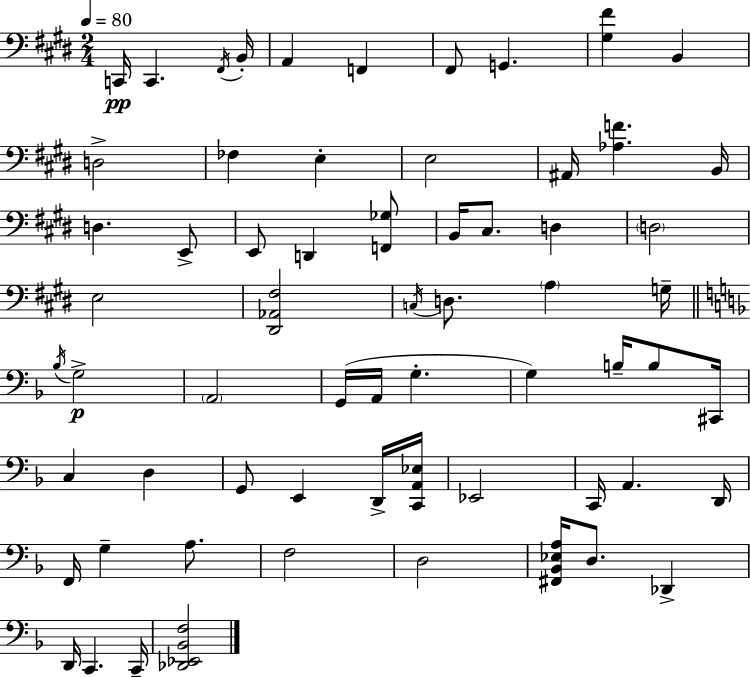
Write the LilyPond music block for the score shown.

{
  \clef bass
  \numericTimeSignature
  \time 2/4
  \key e \major
  \tempo 4 = 80
  c,16\pp c,4. \acciaccatura { fis,16 } b,16-. | a,4 f,4 | fis,8 g,4. | <gis fis'>4 b,4 | \break d2-> | fes4 e4-. | e2 | ais,16 <aes f'>4. b,16 | \break d4. e,8-> | e,8 d,4 <f, ges>8 | b,16 cis8. d4 | \parenthesize d2 | \break e2 | <dis, aes, fis>2 | \acciaccatura { c16 } d8. \parenthesize a4 g16-- | \bar "||" \break \key d \minor \acciaccatura { bes16 }\p g2-> | \parenthesize a,2 | g,16( a,16 g4.-. | g4) b16-- b8 cis,16 | \break c4 d4 | g,8 e,4 d,16-> <c, a, ees>16 | ees,2 | c,16 a,4. d,16 | \break f,16 g4-- a8. | f2 | d2 | <fis, bes, ees a>16 d8. des,4-> | \break d,16 c,4. c,16-- | <des, ees, bes, f>2 | \bar "|."
}